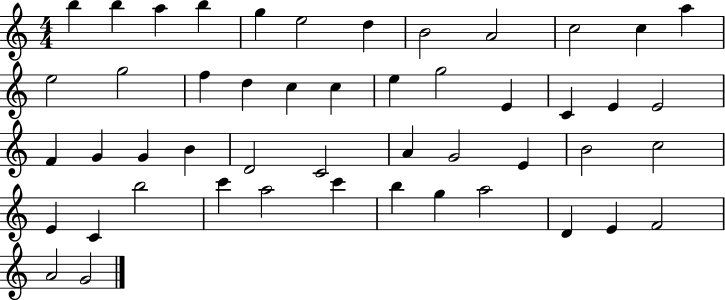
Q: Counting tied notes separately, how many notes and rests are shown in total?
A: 49